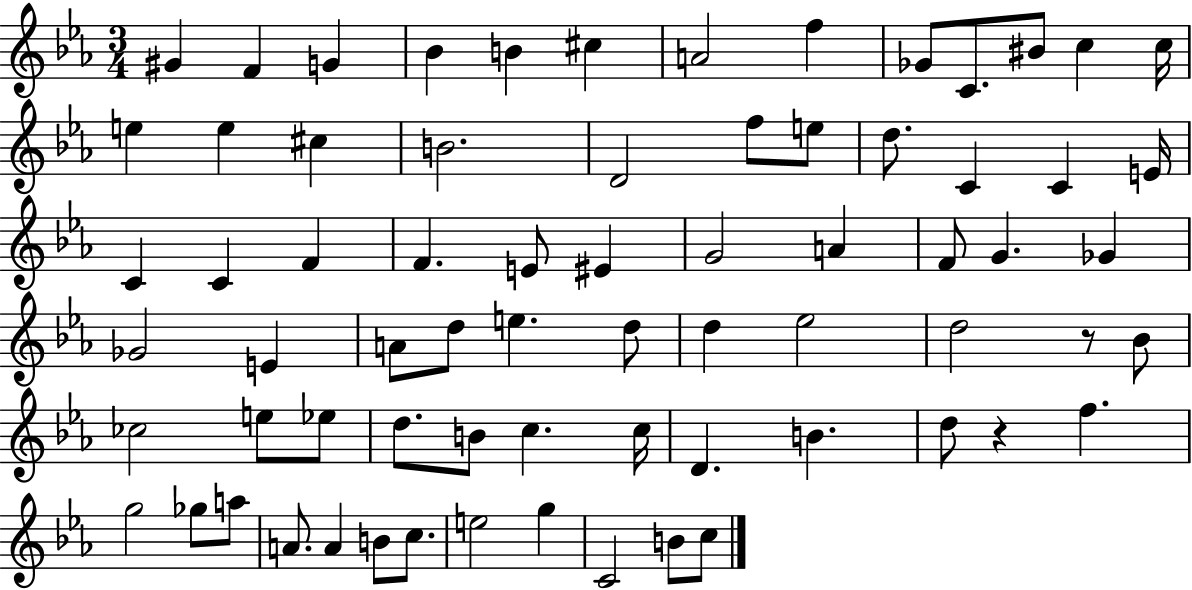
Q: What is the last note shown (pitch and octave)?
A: C5